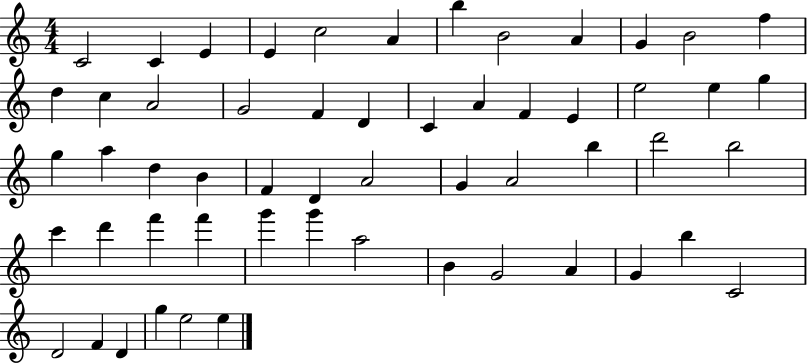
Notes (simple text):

C4/h C4/q E4/q E4/q C5/h A4/q B5/q B4/h A4/q G4/q B4/h F5/q D5/q C5/q A4/h G4/h F4/q D4/q C4/q A4/q F4/q E4/q E5/h E5/q G5/q G5/q A5/q D5/q B4/q F4/q D4/q A4/h G4/q A4/h B5/q D6/h B5/h C6/q D6/q F6/q F6/q G6/q G6/q A5/h B4/q G4/h A4/q G4/q B5/q C4/h D4/h F4/q D4/q G5/q E5/h E5/q